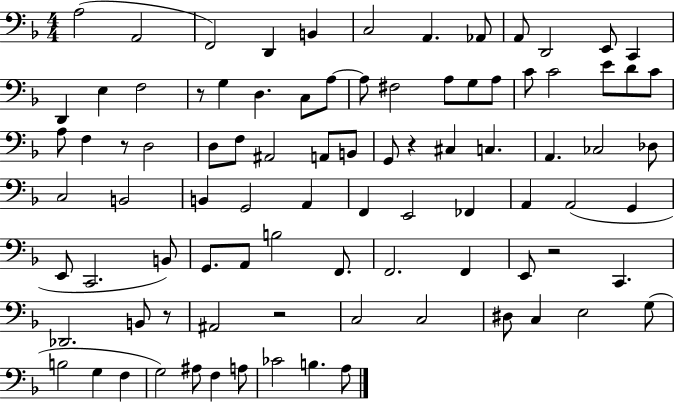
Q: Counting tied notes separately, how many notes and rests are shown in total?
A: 90